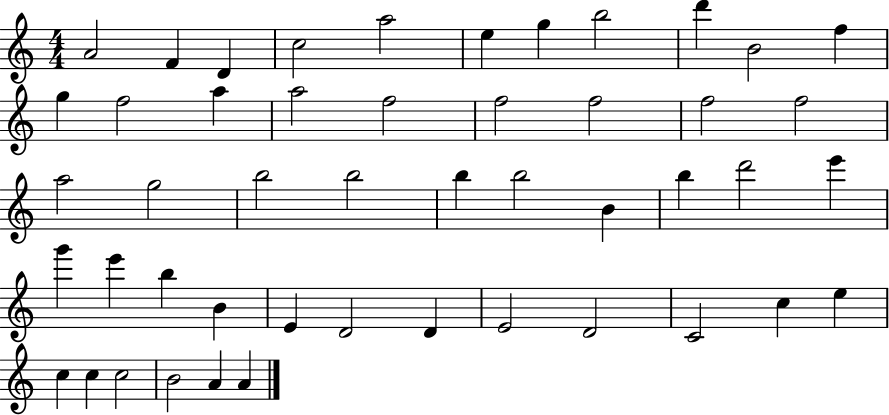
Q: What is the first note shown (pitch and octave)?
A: A4